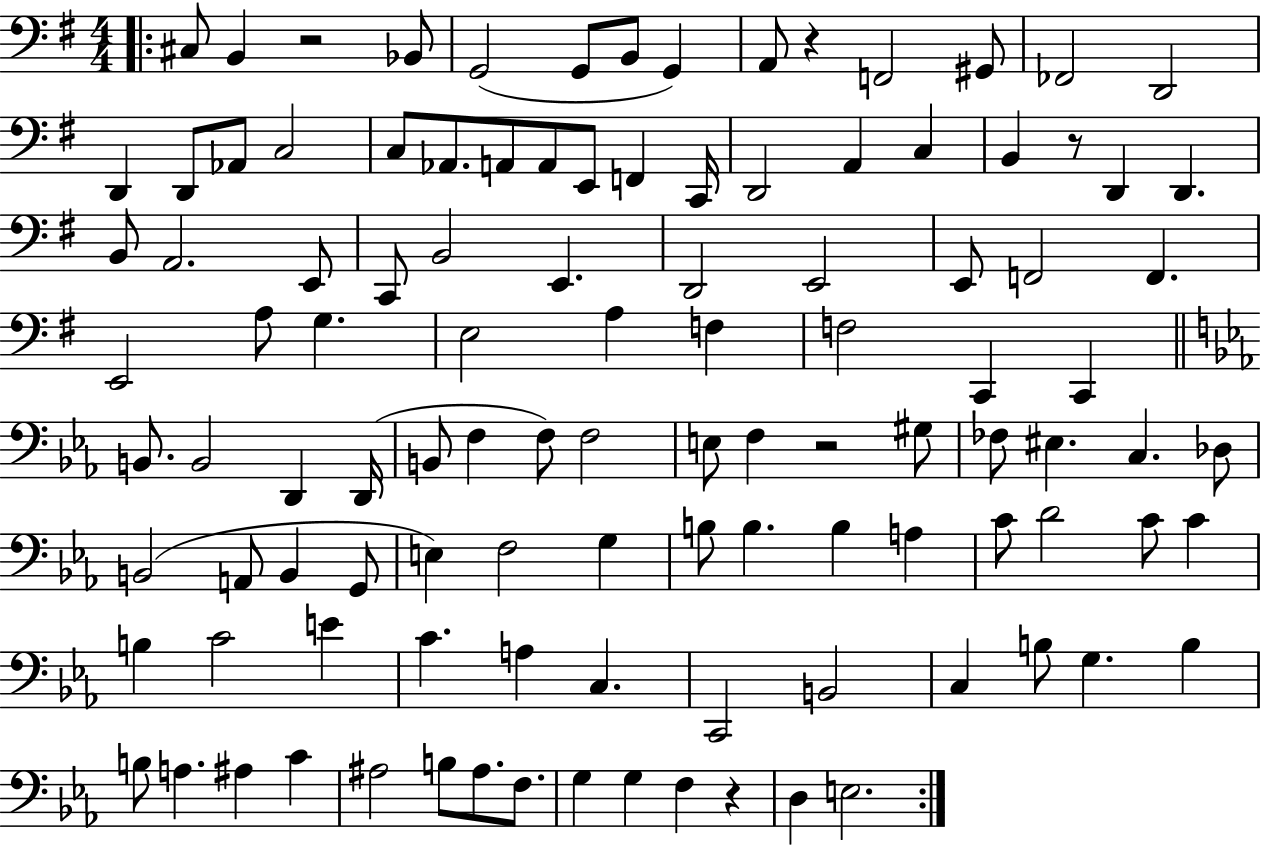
C#3/e B2/q R/h Bb2/e G2/h G2/e B2/e G2/q A2/e R/q F2/h G#2/e Fb2/h D2/h D2/q D2/e Ab2/e C3/h C3/e Ab2/e. A2/e A2/e E2/e F2/q C2/s D2/h A2/q C3/q B2/q R/e D2/q D2/q. B2/e A2/h. E2/e C2/e B2/h E2/q. D2/h E2/h E2/e F2/h F2/q. E2/h A3/e G3/q. E3/h A3/q F3/q F3/h C2/q C2/q B2/e. B2/h D2/q D2/s B2/e F3/q F3/e F3/h E3/e F3/q R/h G#3/e Fb3/e E#3/q. C3/q. Db3/e B2/h A2/e B2/q G2/e E3/q F3/h G3/q B3/e B3/q. B3/q A3/q C4/e D4/h C4/e C4/q B3/q C4/h E4/q C4/q. A3/q C3/q. C2/h B2/h C3/q B3/e G3/q. B3/q B3/e A3/q. A#3/q C4/q A#3/h B3/e A#3/e. F3/e. G3/q G3/q F3/q R/q D3/q E3/h.